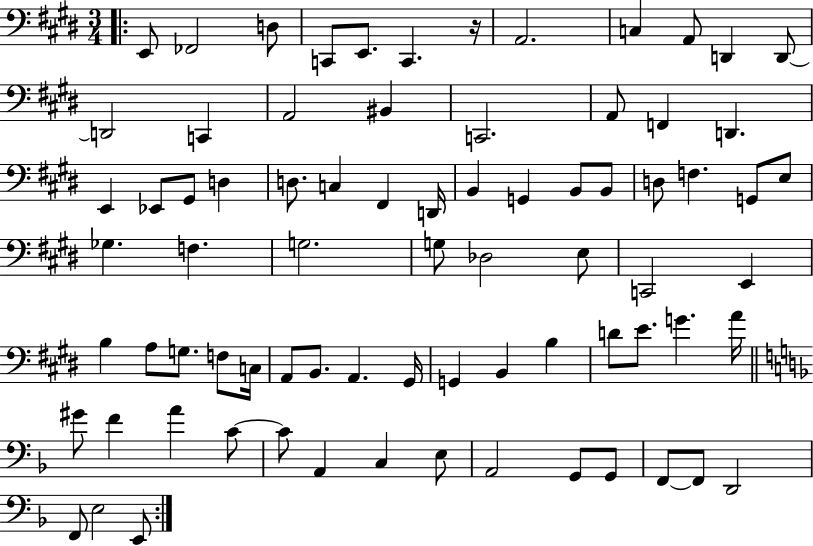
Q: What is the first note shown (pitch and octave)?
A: E2